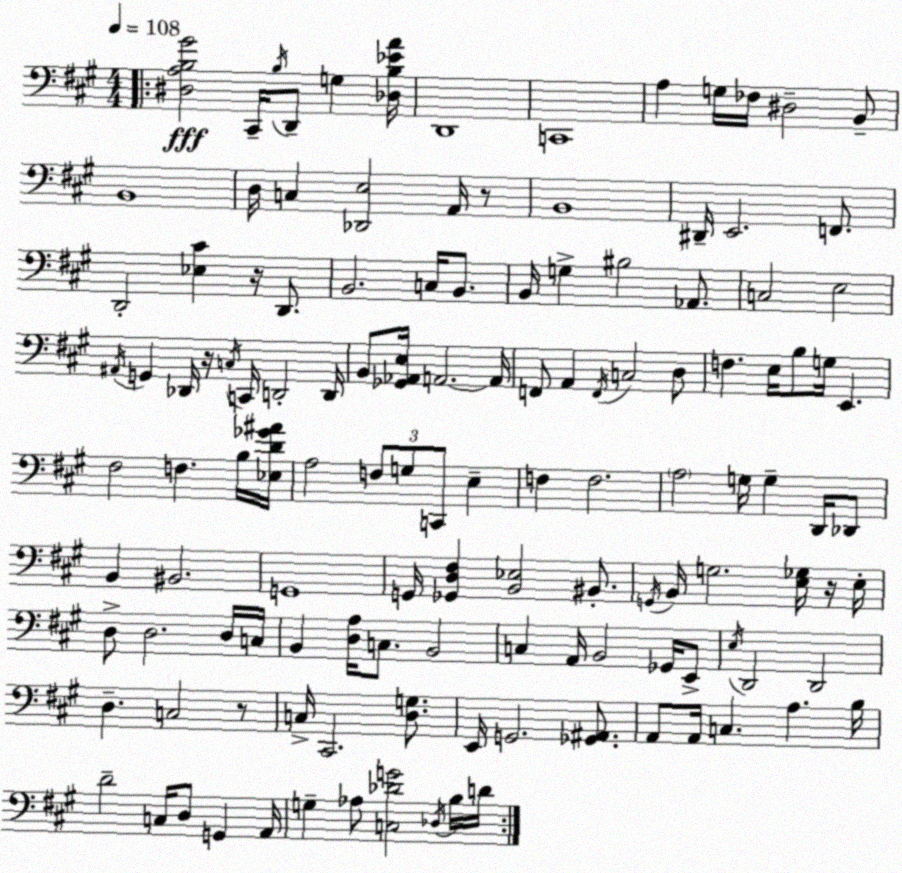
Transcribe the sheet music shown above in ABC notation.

X:1
T:
M:4/4
L:1/8
Q:1/4=108
K:A clef=bass
|: !fff![^D,A,B,G]4 !tenuto!C,,/2 {/B,/2} !tenuto!=D,, =G,2 [_D,B,_EA]/2 | D,,8 | =C,,8 | A,2 =G,/2 _F,/2 !tenuto!^D,4 !tenuto!B,, |
B,,8 | D,/2 =C,2 [_D,,E,]4 A,,/2 z | B,,8 | !tenuto!^D,,/2 E,,6 =F,,3/2 |
.D,,4 [_E,C]2 z/2 D,,3/2 | B,,6 =C,/2 B,,3/2 | B,,/2 !accent!=G,2 ^B,4 _A,,3/2 | =C,4 E,4 |
{/^A,,/2} =G,,2 _D,,/2 z/2 {/=C,/2} =C,,/2 .=D,,4 =D,,/2 | B,, [_G,,_A,,E,]/2 =A,,6- =A,,/2 | =F,, A,,2 {/=F,,/2} =C,4 D, | =F,3 E,/2 B, =G,/2 E,,3 |
F,4 =F,3 B,/2 [_E,D_G^A]/2 | A,4 (3=F, =G, =C,, !tenuto!E,2 | =F,2 =F,6 | A,4 =G,/2 !tenuto!=G,2 D,,/2 _D,, |
B,,2 ^B,,6 | =G,,8 | =G,,/2 [_G,,D,F,]2 [B,,_E,]4 .^B,,3/2 | {/=G,,/2} B,,/2 =G,6 [E,_G,]/2 z/2 .E,/2 |
!accent!D, D,6 D,/2 =C,/2 | B,,2 [D,A,]/2 =C,3/2 B,,4 | =C,2 A,,/2 B,,4 _G,,/2 !accent!E,, | {/E,/2} D,,4 D,,4 |
!tenuto!D,3 =C,4 z | !accent!=C,/2 ^C,,6 [D,=G,]3/2 | E,,/2 =G,,6 [_G,,^A,,]3/2 | A,, A,,/2 =C,3 A,3 B,/2 |
!tenuto!D4 =C,/2 D, =G,,2 A,,/2 | !tenuto!=G,2 _A, [=C,_D=G]4 {/_D,/2} B,/2 =D/2 :|